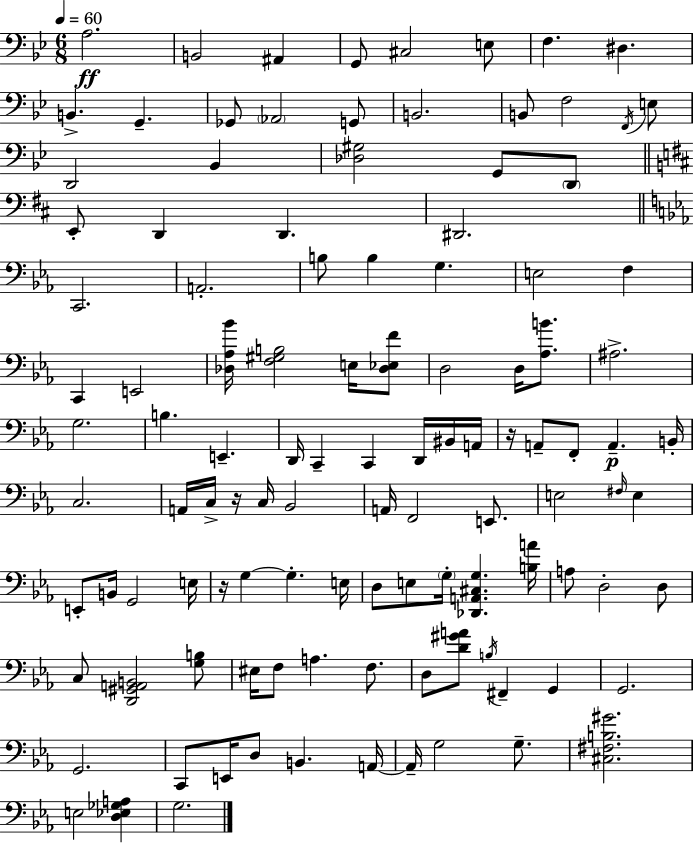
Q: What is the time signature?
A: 6/8